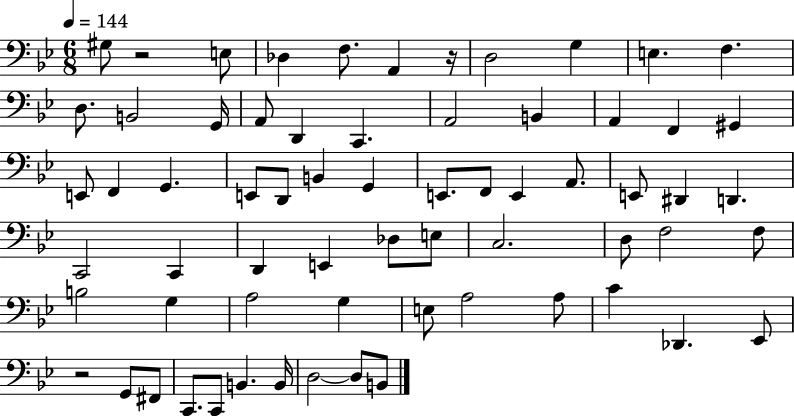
G#3/e R/h E3/e Db3/q F3/e. A2/q R/s D3/h G3/q E3/q. F3/q. D3/e. B2/h G2/s A2/e D2/q C2/q. A2/h B2/q A2/q F2/q G#2/q E2/e F2/q G2/q. E2/e D2/e B2/q G2/q E2/e. F2/e E2/q A2/e. E2/e D#2/q D2/q. C2/h C2/q D2/q E2/q Db3/e E3/e C3/h. D3/e F3/h F3/e B3/h G3/q A3/h G3/q E3/e A3/h A3/e C4/q Db2/q. Eb2/e R/h G2/e F#2/e C2/e. C2/e B2/q. B2/s D3/h D3/e B2/e